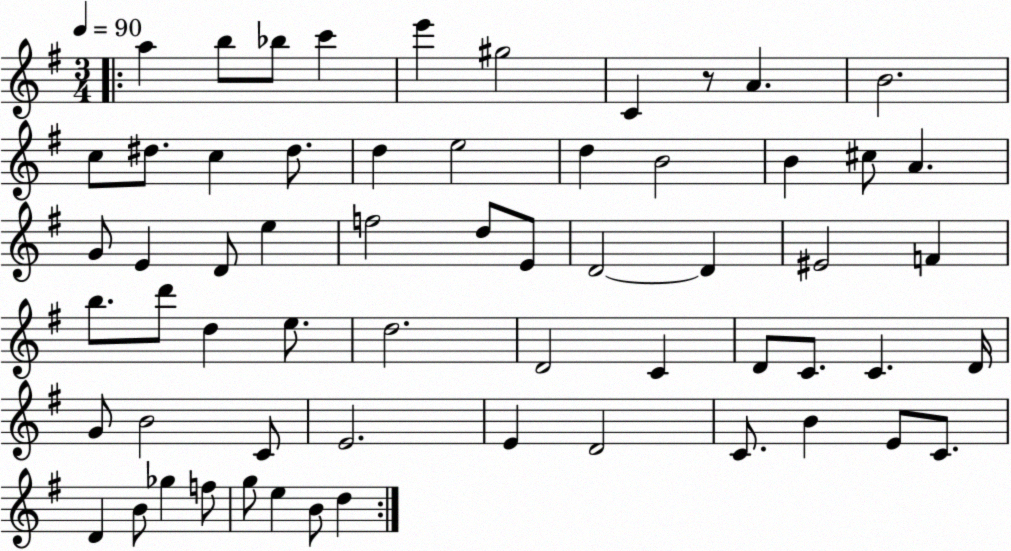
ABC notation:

X:1
T:
M:3/4
L:1/8
Q:1/4=90
K:G
|: a2 b _b c'2 | e'2 ^g4 | C2 z A3 | B6 |
c ^d3/2 c2 ^d3/2 | d2 e4 | d2 B4 | B2 ^c A3 |
G E2 D e2 | =f4 d E | D4- D2 | ^E4 =F2 |
b3/2 d' d2 e3/2 | d6 | D4 C2 | D C3/2 C3 D/2 |
G B4 C | E6 | E2 D4 | C3/2 B2 E C3/2 |
D2 B _g2 =f | g e2 B d2 :|